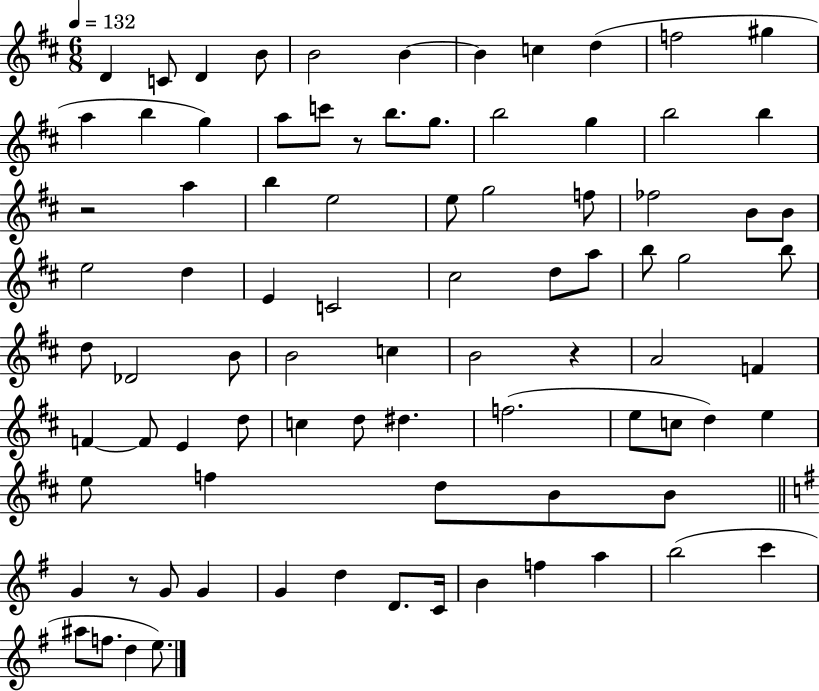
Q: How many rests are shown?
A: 4